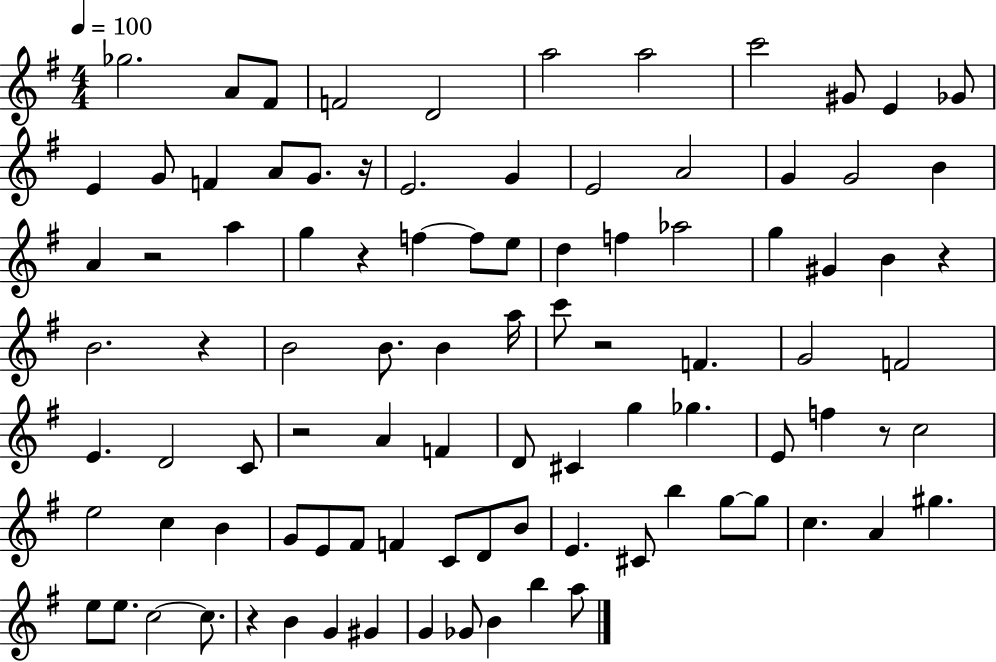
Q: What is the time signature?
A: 4/4